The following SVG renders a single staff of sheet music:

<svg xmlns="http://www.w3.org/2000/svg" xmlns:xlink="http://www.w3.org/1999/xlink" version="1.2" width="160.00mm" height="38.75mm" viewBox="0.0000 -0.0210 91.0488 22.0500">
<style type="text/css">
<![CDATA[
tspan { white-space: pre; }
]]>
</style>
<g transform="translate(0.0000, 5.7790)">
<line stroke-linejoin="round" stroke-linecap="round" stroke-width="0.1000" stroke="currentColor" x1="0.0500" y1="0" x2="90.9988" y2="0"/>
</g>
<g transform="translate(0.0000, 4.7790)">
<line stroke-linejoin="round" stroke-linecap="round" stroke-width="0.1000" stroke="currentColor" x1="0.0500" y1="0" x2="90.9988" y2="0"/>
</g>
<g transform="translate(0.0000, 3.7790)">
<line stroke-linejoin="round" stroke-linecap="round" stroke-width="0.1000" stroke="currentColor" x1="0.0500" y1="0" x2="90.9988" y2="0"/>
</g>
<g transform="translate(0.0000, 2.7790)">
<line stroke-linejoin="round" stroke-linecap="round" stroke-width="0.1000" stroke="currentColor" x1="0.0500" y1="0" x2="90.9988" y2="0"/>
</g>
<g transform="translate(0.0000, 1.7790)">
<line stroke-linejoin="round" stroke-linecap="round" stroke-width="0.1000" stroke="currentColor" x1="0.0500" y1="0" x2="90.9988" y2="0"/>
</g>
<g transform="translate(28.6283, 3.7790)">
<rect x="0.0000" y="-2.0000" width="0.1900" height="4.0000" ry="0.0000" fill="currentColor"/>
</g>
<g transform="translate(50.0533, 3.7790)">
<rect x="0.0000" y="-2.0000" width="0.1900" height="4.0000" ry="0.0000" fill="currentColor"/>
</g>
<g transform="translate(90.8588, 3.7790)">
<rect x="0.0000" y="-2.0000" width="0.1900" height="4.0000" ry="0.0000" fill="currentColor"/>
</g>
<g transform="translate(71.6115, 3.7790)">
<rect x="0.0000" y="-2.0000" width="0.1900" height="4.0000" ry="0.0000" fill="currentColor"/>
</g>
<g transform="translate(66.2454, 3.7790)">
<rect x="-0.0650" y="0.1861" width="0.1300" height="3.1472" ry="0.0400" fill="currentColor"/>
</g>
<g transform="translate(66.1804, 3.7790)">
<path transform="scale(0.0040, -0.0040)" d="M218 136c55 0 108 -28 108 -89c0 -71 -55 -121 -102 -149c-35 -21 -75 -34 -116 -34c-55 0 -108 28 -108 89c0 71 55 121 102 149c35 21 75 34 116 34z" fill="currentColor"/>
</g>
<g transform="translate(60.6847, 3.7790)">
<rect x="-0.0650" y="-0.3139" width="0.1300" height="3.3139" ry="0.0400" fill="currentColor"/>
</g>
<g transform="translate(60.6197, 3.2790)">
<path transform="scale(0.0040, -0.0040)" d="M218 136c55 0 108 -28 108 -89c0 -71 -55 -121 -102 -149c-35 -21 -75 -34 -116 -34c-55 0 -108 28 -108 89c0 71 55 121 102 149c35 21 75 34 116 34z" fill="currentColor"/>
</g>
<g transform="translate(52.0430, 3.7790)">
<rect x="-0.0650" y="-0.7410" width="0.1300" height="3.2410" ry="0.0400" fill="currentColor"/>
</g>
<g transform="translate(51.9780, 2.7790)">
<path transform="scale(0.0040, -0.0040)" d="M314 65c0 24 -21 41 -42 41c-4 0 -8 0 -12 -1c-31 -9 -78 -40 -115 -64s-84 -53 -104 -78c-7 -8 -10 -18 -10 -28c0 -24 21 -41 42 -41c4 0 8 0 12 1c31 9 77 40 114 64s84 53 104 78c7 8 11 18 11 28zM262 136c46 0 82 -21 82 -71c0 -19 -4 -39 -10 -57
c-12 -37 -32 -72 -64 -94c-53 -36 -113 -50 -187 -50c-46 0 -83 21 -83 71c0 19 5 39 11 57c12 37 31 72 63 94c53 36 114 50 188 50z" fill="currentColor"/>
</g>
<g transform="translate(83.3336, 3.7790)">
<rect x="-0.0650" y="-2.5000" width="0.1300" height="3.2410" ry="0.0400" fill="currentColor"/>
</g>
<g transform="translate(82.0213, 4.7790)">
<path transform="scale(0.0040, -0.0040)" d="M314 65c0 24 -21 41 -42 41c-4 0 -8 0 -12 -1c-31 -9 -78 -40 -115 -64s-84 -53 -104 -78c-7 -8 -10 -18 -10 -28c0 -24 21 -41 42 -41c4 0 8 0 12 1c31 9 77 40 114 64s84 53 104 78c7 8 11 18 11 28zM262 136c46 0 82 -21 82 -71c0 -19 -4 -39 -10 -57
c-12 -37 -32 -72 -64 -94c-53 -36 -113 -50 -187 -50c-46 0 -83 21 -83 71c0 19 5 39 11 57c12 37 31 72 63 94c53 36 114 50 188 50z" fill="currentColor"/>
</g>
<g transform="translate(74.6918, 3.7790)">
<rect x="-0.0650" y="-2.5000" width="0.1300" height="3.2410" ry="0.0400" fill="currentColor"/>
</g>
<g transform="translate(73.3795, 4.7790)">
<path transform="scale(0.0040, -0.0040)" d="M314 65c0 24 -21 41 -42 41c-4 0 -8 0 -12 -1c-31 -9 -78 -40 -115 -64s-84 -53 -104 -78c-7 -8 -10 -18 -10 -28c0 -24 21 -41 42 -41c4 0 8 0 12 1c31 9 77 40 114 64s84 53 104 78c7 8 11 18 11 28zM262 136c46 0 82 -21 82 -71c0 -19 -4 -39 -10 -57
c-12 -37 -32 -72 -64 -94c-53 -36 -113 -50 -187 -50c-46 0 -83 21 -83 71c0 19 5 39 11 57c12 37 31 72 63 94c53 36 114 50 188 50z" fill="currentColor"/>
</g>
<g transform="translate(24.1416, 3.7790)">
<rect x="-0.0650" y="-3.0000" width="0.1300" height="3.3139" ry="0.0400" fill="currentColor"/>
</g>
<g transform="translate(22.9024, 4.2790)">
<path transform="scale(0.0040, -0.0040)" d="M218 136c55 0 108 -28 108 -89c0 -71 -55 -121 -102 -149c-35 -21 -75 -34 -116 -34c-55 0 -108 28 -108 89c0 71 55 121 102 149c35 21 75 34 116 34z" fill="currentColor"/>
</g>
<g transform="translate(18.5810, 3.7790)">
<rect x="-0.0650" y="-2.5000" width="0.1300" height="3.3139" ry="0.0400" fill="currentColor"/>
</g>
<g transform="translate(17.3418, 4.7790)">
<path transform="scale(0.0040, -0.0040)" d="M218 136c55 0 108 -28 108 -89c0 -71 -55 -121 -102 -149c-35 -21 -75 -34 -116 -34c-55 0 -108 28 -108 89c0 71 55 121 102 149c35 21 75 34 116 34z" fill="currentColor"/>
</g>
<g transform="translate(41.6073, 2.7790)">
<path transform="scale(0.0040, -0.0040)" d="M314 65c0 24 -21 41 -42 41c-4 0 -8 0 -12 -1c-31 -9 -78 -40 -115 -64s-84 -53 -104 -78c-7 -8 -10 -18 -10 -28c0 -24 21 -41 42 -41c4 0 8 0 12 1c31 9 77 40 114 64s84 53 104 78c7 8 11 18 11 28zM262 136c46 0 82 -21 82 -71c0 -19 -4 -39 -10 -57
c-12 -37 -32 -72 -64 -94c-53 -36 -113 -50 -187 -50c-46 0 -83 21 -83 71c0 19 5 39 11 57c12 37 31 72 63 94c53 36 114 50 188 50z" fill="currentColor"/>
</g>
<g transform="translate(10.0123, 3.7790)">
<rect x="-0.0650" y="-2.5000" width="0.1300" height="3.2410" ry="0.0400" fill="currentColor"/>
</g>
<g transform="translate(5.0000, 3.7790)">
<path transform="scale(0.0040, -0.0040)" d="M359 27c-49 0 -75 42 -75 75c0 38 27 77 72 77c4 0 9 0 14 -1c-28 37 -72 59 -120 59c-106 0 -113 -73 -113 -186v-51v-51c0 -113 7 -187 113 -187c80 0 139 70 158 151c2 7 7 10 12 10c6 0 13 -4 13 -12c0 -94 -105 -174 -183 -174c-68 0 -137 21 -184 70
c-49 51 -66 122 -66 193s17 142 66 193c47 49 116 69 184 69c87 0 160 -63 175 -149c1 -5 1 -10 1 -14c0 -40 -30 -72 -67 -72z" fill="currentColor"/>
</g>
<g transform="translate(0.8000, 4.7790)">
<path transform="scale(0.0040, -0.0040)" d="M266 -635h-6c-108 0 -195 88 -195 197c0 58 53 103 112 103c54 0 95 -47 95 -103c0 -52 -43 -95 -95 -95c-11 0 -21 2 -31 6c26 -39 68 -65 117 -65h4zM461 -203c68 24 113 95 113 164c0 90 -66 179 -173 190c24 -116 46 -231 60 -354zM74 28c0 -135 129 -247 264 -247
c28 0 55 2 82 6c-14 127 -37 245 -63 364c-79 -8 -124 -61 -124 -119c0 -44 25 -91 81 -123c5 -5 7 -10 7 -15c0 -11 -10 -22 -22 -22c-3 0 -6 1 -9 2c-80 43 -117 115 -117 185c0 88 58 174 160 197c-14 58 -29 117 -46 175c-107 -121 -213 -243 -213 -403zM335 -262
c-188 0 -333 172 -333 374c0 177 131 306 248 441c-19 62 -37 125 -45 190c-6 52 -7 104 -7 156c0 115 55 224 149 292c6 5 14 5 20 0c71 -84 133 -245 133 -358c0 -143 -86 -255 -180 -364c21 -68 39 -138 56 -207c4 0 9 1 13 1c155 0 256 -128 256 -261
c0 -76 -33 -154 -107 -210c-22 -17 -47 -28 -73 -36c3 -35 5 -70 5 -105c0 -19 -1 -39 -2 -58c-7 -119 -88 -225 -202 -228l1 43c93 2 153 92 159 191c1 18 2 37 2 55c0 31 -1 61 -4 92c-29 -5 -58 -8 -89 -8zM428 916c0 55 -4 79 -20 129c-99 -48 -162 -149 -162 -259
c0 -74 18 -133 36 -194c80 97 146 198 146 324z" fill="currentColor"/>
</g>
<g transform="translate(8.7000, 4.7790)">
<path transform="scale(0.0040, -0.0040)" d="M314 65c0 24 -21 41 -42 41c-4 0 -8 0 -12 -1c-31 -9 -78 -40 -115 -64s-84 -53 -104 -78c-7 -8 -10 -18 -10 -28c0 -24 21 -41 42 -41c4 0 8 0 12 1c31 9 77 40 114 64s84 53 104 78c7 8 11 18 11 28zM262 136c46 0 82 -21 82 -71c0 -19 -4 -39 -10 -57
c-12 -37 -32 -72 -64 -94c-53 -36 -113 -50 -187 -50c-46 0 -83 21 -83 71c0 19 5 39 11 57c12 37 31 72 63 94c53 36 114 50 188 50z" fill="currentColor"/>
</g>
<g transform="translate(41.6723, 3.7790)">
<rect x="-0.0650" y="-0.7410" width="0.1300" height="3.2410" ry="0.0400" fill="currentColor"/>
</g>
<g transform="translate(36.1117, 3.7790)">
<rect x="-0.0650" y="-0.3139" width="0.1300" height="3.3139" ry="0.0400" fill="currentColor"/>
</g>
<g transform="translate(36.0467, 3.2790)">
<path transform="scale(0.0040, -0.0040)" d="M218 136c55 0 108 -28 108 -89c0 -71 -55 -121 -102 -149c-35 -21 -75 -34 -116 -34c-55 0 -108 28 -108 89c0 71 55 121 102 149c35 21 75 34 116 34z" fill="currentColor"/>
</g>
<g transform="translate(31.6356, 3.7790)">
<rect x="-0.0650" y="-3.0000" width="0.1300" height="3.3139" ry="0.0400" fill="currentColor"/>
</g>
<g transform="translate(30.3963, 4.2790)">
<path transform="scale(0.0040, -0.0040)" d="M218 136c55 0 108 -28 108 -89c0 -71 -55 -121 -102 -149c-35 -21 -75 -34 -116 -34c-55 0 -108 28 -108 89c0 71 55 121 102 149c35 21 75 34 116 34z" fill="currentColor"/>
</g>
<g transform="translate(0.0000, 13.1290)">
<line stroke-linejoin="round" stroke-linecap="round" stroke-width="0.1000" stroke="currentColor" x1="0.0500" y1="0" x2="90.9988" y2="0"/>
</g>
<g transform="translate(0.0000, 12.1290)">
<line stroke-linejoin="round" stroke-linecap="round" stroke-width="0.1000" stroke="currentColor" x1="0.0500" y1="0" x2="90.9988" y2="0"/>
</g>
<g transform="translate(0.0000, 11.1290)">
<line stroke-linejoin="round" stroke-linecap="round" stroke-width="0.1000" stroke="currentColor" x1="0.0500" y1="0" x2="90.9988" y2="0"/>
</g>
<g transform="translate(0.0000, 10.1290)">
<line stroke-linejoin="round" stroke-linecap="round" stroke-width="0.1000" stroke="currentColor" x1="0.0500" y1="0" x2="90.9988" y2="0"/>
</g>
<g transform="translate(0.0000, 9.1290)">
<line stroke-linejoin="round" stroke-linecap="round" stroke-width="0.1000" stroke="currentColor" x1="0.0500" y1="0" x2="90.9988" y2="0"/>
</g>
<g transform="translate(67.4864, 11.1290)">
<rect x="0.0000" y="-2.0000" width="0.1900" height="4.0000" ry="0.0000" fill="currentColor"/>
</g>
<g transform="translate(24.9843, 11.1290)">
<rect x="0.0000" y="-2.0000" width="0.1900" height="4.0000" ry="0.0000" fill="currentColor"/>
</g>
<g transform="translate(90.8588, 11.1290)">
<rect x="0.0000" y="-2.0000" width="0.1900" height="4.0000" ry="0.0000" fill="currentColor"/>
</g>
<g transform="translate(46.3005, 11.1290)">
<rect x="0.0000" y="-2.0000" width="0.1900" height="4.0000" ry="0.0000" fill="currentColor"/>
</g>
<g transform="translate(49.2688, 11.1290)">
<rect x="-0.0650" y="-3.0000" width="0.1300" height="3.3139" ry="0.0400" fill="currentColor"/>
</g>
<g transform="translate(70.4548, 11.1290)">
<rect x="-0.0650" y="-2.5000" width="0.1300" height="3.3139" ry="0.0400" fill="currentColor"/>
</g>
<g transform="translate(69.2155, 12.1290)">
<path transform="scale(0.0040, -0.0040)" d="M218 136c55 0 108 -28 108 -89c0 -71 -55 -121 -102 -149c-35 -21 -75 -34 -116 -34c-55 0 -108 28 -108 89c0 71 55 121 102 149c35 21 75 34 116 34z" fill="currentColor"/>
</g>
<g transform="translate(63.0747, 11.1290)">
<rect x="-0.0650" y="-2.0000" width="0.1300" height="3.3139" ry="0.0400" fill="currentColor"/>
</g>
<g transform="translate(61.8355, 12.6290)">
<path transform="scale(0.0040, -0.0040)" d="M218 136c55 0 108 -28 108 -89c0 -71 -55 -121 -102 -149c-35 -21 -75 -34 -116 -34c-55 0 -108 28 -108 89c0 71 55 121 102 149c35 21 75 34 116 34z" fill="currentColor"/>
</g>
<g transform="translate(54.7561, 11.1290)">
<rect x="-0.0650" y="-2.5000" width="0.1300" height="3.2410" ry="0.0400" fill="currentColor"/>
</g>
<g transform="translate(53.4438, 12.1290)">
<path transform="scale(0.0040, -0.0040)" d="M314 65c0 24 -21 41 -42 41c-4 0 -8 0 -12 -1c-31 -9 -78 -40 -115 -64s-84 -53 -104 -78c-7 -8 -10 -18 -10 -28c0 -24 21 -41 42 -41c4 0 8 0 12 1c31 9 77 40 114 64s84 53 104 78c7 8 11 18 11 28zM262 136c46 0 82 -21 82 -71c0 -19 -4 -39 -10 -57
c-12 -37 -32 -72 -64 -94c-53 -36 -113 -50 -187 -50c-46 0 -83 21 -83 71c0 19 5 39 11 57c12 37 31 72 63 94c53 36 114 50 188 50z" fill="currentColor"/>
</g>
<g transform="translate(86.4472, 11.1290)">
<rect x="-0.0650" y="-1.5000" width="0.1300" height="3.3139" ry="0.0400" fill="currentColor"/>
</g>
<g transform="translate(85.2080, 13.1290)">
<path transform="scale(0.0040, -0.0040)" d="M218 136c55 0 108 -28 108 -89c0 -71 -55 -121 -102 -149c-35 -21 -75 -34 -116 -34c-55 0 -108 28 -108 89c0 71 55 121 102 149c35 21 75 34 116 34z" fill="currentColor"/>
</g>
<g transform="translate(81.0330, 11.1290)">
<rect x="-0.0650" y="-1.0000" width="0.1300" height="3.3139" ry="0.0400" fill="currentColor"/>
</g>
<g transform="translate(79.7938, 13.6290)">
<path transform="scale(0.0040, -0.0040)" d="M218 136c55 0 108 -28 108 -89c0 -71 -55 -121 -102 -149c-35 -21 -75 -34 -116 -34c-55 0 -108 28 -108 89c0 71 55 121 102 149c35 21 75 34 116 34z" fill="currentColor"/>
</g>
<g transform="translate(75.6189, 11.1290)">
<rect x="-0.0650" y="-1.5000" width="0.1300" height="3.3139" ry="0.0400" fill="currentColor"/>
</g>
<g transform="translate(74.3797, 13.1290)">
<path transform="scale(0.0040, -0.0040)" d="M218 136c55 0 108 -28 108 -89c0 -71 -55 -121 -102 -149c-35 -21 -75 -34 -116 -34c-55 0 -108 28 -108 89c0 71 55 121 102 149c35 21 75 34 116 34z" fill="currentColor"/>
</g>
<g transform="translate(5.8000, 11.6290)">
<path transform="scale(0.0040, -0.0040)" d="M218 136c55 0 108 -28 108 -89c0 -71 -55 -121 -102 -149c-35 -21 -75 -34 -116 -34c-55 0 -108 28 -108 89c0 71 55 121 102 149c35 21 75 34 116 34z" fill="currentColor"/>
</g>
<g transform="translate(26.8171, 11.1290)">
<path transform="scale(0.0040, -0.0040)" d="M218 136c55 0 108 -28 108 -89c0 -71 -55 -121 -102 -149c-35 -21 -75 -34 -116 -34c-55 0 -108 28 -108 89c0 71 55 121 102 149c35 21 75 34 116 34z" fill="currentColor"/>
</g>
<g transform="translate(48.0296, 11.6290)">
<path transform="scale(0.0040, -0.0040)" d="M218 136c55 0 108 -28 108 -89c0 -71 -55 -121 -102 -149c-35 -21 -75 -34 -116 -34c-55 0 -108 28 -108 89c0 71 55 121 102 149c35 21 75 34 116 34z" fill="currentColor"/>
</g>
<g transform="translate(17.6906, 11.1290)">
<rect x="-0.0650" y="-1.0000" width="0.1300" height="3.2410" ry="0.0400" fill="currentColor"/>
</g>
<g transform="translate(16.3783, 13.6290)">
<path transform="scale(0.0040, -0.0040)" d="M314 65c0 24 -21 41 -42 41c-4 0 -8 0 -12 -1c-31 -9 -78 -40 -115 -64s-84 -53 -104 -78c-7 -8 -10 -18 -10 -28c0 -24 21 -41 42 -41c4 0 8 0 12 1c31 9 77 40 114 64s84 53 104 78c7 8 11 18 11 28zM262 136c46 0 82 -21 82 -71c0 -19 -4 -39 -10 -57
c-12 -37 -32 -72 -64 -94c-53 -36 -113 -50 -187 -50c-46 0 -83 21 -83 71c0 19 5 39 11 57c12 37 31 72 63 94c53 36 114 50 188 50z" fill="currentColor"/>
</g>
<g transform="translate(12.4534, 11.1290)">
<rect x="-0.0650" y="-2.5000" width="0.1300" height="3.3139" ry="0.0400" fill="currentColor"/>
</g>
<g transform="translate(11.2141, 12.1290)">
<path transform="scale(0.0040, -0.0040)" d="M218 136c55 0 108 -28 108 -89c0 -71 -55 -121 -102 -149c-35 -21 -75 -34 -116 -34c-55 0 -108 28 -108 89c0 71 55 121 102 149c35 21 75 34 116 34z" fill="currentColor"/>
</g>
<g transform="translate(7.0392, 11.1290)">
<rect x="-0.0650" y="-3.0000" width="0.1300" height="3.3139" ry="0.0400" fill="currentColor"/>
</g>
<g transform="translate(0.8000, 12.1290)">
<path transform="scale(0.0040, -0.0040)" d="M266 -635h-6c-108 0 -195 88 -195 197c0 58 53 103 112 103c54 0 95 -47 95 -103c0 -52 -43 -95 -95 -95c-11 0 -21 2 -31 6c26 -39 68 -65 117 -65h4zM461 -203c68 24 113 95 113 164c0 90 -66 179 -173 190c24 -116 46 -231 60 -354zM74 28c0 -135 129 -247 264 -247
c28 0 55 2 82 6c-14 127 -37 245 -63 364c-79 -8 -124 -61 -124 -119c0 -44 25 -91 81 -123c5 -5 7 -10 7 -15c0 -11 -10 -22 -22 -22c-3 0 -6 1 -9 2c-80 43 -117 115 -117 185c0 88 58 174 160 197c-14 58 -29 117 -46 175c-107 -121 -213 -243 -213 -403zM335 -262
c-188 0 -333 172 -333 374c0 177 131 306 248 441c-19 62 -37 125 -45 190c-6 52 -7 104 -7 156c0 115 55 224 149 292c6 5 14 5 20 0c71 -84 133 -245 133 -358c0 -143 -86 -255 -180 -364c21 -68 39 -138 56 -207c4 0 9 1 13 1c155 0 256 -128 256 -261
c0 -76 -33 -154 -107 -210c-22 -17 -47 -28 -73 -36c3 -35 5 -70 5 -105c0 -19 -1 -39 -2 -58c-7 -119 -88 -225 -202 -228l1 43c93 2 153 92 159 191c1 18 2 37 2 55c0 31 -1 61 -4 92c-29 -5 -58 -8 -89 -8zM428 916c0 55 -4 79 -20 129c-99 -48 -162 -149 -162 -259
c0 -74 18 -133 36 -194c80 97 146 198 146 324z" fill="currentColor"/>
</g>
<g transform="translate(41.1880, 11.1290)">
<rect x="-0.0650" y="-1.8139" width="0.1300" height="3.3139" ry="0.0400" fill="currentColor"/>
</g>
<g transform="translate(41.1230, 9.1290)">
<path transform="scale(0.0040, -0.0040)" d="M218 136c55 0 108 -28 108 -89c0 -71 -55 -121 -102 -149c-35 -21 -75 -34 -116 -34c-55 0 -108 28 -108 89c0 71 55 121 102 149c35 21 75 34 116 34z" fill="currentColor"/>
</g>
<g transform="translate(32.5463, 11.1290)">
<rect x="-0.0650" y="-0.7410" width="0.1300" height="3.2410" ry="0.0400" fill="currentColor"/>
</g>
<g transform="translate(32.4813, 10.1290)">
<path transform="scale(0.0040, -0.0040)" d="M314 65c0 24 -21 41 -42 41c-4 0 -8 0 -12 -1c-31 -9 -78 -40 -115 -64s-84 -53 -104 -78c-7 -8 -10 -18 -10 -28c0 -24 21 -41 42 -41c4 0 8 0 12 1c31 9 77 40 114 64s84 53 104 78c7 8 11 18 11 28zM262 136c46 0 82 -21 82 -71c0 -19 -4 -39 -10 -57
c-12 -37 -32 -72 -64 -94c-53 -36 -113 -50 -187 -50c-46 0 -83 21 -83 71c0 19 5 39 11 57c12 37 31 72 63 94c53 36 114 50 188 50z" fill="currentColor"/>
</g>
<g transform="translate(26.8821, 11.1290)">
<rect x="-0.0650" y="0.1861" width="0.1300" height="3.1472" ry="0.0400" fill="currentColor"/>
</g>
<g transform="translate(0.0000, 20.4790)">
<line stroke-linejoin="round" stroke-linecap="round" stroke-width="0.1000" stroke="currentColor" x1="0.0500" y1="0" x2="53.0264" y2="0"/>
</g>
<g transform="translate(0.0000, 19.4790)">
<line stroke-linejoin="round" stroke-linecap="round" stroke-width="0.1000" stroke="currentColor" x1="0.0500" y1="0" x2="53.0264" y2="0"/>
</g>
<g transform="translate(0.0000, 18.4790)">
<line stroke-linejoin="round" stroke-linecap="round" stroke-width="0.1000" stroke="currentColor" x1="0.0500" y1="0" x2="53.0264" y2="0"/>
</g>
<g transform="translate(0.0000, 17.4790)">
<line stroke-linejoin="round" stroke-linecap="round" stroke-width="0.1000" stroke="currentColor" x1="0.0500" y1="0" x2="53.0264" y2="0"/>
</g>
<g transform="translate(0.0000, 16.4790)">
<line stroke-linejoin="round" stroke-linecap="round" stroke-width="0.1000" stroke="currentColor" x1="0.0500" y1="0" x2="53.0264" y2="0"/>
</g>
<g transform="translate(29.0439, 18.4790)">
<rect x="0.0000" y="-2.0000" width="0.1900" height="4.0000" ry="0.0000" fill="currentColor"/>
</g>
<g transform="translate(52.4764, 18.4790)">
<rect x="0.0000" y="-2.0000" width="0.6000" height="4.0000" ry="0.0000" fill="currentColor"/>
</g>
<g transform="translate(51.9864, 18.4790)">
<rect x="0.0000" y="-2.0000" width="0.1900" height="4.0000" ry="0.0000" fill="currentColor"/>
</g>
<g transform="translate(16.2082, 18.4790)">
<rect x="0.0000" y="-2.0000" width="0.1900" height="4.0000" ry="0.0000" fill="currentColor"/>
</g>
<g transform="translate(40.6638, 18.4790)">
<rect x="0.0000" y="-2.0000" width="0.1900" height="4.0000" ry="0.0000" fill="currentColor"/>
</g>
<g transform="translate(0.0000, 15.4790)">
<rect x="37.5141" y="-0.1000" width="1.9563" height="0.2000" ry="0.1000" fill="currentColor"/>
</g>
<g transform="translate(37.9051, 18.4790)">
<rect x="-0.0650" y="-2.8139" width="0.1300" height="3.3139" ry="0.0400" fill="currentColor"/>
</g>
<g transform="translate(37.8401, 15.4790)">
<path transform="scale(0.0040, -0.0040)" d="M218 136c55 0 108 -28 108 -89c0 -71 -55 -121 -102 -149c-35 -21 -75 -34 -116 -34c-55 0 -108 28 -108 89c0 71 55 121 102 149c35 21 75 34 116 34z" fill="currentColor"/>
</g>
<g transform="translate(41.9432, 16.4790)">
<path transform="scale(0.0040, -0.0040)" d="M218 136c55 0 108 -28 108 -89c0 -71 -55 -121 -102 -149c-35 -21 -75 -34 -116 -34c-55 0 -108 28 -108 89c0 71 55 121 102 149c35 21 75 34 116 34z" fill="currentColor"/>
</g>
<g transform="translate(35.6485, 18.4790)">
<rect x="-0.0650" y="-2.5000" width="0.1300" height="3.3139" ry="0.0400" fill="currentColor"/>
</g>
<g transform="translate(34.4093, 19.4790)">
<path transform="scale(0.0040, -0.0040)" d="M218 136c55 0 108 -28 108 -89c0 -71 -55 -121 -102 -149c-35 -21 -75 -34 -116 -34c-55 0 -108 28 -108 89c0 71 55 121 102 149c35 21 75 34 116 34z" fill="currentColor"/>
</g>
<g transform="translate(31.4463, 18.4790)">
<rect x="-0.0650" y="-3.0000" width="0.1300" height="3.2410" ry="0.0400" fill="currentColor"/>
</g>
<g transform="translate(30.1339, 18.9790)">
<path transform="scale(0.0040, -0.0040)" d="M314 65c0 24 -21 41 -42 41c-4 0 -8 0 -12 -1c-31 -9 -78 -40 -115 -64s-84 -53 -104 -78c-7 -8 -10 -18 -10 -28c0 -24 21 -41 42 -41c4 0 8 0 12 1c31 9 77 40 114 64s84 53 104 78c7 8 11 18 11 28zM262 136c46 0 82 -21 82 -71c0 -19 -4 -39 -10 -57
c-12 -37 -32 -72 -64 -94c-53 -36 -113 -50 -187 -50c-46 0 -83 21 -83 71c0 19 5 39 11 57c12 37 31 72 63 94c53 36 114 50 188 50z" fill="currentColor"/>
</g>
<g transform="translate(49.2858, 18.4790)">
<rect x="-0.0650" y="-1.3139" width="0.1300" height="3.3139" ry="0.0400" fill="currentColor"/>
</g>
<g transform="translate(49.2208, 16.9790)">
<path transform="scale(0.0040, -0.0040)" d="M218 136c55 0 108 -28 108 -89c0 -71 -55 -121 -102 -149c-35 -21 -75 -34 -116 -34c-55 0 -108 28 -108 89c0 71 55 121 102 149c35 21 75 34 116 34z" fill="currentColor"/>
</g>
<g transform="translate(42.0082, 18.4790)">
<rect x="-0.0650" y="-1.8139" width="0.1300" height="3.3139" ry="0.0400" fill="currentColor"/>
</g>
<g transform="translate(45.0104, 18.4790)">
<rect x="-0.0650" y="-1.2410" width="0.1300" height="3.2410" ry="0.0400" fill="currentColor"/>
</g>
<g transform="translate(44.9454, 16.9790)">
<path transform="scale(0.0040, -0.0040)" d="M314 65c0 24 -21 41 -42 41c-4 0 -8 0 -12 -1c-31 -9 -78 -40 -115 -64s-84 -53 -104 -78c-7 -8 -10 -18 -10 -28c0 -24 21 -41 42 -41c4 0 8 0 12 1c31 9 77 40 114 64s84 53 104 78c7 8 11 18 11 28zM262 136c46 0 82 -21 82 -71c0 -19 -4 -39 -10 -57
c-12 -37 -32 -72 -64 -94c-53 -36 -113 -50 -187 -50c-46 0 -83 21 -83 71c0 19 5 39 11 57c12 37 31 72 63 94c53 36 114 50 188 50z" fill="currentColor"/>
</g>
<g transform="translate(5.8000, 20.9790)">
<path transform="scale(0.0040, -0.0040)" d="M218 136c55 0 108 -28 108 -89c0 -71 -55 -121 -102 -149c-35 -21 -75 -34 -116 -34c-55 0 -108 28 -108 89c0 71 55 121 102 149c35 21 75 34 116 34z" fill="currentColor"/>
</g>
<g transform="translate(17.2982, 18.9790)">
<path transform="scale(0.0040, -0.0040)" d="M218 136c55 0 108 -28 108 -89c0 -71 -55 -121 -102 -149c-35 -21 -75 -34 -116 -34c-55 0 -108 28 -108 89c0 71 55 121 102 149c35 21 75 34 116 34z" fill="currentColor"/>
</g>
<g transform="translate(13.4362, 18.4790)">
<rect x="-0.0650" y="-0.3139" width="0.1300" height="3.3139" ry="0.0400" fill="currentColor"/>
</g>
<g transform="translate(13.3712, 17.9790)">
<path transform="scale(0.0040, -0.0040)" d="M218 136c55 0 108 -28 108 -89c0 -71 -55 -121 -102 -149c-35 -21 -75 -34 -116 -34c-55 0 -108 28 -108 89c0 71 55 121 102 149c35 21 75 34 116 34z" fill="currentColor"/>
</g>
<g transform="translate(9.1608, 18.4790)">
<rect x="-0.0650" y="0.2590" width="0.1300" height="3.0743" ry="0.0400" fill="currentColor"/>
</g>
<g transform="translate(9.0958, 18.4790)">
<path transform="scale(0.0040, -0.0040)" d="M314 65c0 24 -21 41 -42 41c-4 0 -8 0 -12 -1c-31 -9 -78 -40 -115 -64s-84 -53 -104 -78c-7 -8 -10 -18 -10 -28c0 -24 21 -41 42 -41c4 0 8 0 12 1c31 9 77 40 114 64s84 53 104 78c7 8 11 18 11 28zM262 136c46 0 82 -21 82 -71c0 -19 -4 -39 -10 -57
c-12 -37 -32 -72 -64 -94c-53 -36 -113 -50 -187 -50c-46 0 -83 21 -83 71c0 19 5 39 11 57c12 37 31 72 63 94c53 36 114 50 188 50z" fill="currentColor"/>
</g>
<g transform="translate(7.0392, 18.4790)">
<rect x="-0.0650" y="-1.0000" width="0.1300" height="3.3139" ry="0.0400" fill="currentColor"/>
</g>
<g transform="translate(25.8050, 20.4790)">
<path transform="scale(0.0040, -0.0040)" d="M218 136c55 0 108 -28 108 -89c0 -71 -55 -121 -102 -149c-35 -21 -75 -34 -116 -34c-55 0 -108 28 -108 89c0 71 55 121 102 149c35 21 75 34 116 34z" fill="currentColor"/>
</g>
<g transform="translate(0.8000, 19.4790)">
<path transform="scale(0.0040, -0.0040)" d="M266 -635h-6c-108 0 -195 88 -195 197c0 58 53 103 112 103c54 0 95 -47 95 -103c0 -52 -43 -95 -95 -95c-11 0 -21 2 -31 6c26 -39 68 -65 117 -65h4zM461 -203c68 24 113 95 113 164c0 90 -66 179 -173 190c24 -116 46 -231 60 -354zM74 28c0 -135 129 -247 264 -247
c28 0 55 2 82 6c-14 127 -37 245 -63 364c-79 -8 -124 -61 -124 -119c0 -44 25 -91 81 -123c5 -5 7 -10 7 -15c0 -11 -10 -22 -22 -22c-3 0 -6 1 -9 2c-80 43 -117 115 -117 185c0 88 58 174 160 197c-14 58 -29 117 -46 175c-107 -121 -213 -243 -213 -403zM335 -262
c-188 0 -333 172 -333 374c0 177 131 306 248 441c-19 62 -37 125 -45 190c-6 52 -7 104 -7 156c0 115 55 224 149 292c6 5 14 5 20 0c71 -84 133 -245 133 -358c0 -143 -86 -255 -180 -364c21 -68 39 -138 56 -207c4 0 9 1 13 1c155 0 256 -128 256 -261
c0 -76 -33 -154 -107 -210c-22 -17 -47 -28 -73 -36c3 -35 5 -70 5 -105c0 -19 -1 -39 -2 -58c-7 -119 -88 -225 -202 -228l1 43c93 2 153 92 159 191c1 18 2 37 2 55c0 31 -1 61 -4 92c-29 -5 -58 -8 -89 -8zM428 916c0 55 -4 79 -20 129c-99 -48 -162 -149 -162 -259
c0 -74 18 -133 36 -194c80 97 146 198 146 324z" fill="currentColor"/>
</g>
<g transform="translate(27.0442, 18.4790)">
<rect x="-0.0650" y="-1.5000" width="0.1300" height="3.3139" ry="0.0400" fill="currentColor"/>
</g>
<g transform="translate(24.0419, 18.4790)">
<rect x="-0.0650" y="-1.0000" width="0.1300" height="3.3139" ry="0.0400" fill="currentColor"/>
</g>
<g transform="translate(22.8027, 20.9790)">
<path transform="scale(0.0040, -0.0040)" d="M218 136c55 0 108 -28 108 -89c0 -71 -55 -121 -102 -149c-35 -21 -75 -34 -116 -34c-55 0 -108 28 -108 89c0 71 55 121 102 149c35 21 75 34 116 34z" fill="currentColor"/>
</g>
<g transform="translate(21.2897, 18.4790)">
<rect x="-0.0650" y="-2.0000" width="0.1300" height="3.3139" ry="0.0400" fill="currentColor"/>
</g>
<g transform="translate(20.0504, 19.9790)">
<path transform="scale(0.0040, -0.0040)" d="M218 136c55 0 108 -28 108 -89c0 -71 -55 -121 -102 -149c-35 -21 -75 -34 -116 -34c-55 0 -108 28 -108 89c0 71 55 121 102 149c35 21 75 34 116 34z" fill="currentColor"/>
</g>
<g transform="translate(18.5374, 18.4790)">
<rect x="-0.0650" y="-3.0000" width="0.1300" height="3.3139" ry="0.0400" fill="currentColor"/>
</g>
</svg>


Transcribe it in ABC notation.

X:1
T:
M:C
L:1/8
K:C
G4 G2 A2 | A2 c2 d4 | d4 c2 B2 | G4 G4 |
A2 G2 D4 | B2 d4 f2 | A2 G4 F2 | G2 E2 D2 E2 |
D2 B4 c2 | A2 F2 D2 E2 | A4 G2 a2 | f2 e4 e2 |]